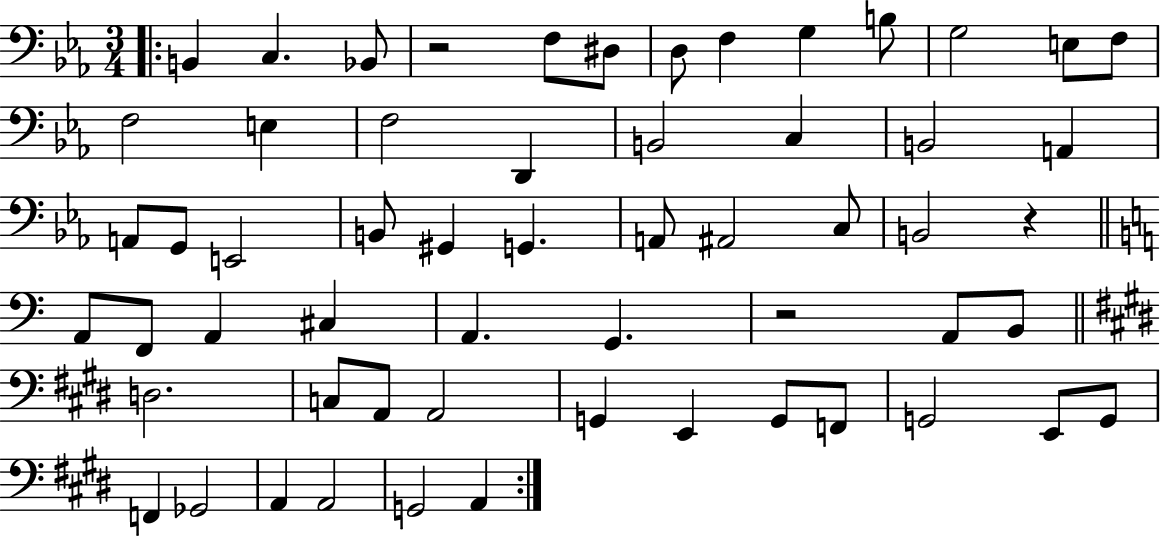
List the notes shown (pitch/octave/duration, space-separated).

B2/q C3/q. Bb2/e R/h F3/e D#3/e D3/e F3/q G3/q B3/e G3/h E3/e F3/e F3/h E3/q F3/h D2/q B2/h C3/q B2/h A2/q A2/e G2/e E2/h B2/e G#2/q G2/q. A2/e A#2/h C3/e B2/h R/q A2/e F2/e A2/q C#3/q A2/q. G2/q. R/h A2/e B2/e D3/h. C3/e A2/e A2/h G2/q E2/q G2/e F2/e G2/h E2/e G2/e F2/q Gb2/h A2/q A2/h G2/h A2/q